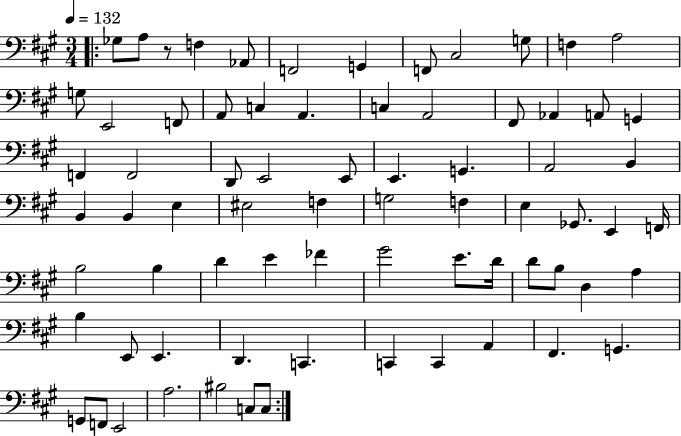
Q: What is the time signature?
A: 3/4